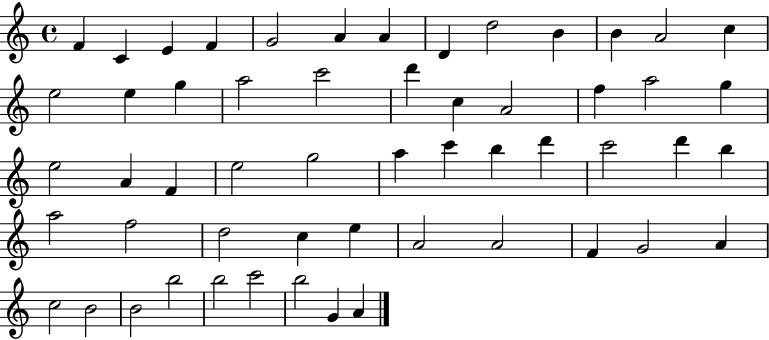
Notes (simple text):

F4/q C4/q E4/q F4/q G4/h A4/q A4/q D4/q D5/h B4/q B4/q A4/h C5/q E5/h E5/q G5/q A5/h C6/h D6/q C5/q A4/h F5/q A5/h G5/q E5/h A4/q F4/q E5/h G5/h A5/q C6/q B5/q D6/q C6/h D6/q B5/q A5/h F5/h D5/h C5/q E5/q A4/h A4/h F4/q G4/h A4/q C5/h B4/h B4/h B5/h B5/h C6/h B5/h G4/q A4/q